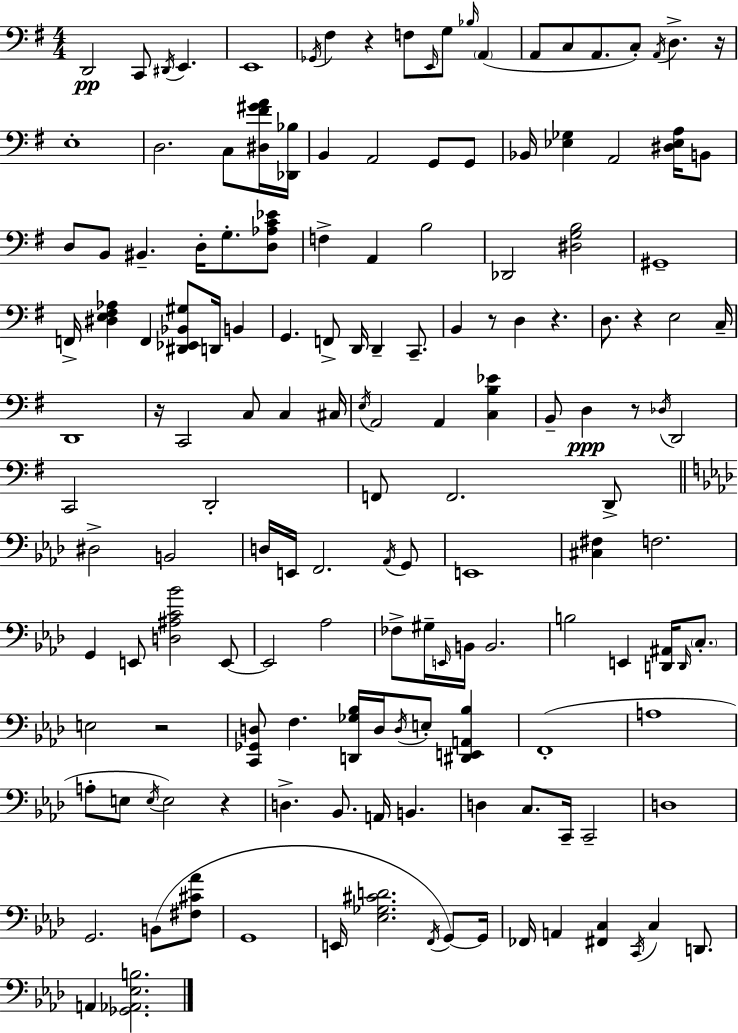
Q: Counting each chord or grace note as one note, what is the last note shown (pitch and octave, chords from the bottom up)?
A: [Gb2,Ab2,Eb3,B3]